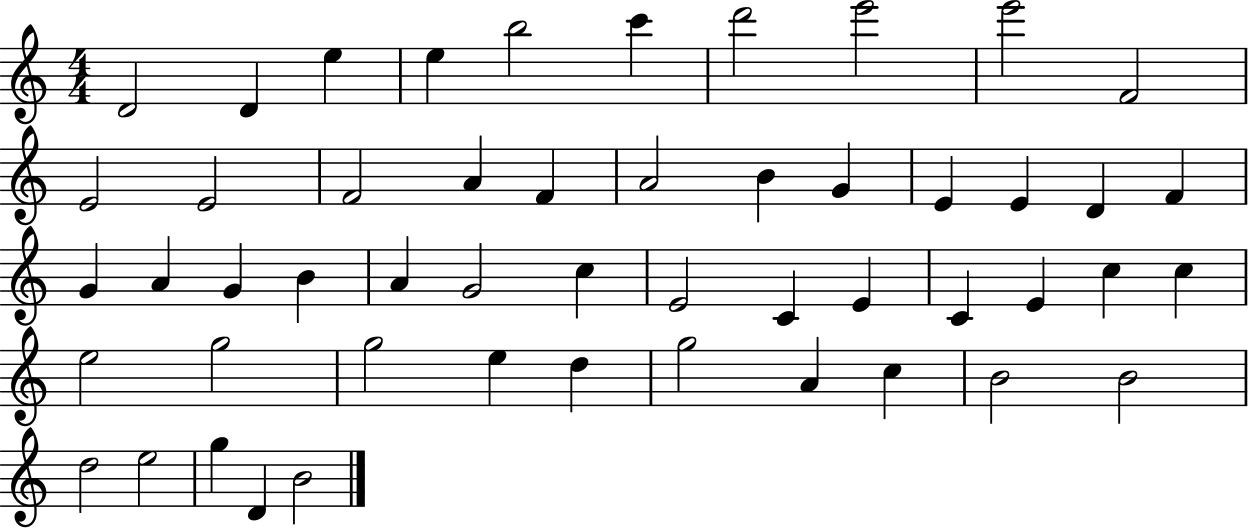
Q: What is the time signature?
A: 4/4